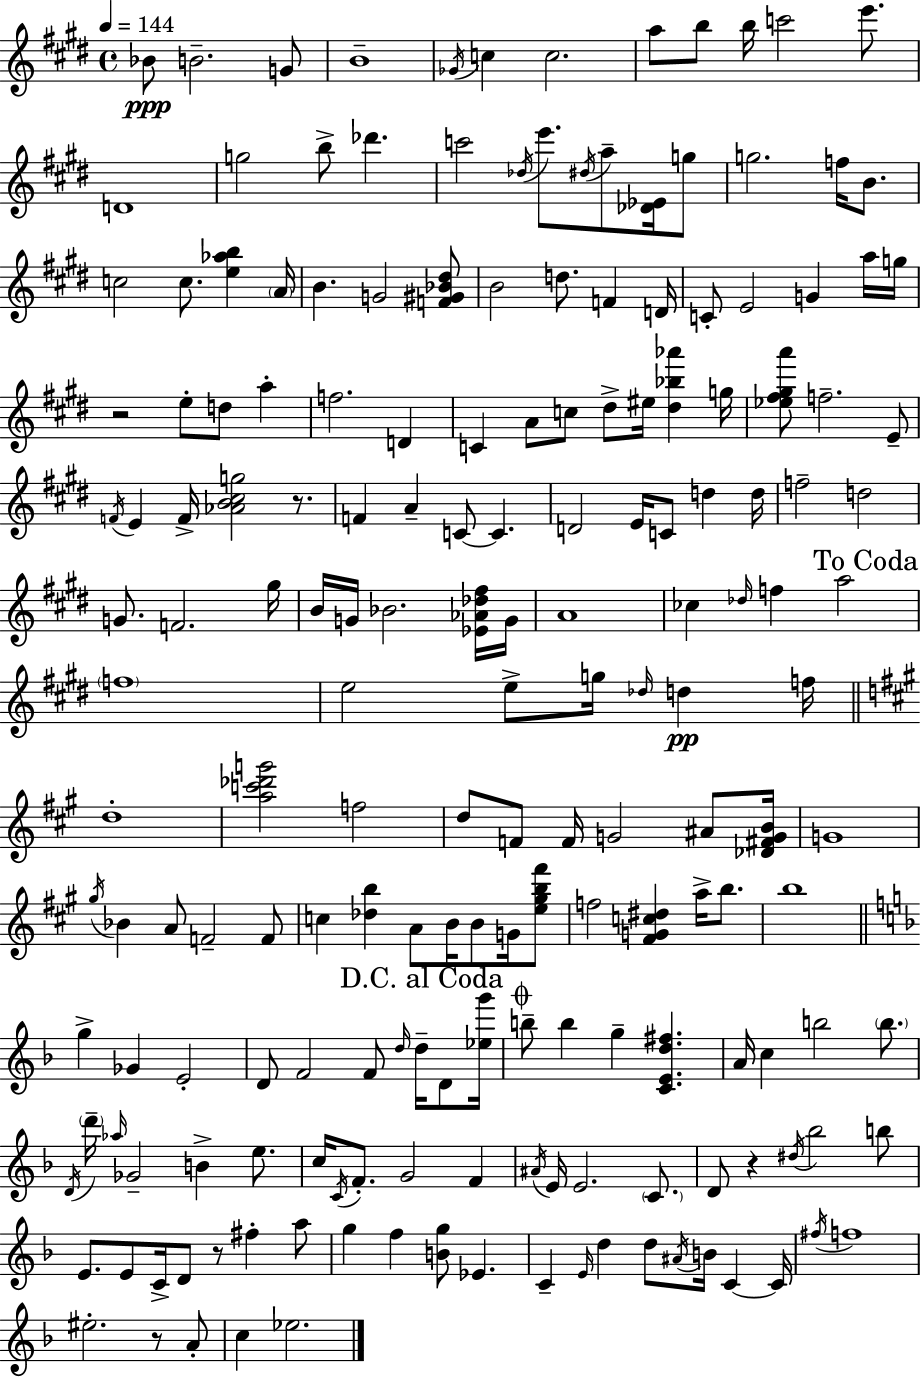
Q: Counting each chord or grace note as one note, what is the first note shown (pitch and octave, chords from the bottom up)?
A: Bb4